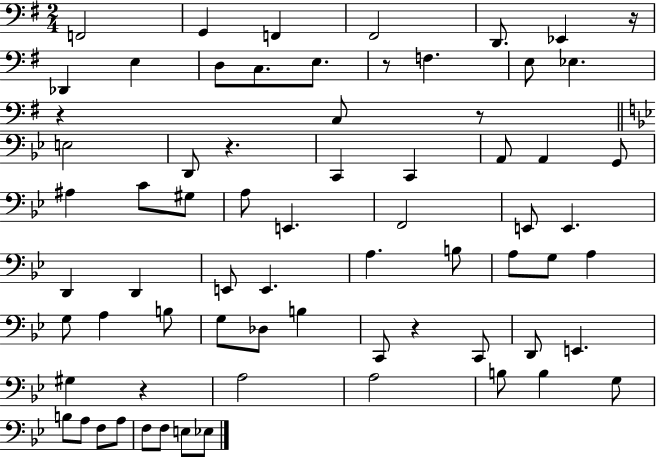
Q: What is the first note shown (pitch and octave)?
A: F2